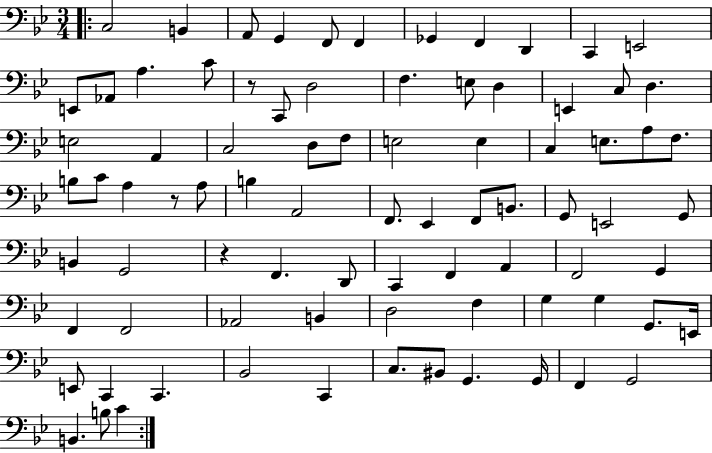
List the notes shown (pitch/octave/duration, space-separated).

C3/h B2/q A2/e G2/q F2/e F2/q Gb2/q F2/q D2/q C2/q E2/h E2/e Ab2/e A3/q. C4/e R/e C2/e D3/h F3/q. E3/e D3/q E2/q C3/e D3/q. E3/h A2/q C3/h D3/e F3/e E3/h E3/q C3/q E3/e. A3/e F3/e. B3/e C4/e A3/q R/e A3/e B3/q A2/h F2/e. Eb2/q F2/e B2/e. G2/e E2/h G2/e B2/q G2/h R/q F2/q. D2/e C2/q F2/q A2/q F2/h G2/q F2/q F2/h Ab2/h B2/q D3/h F3/q G3/q G3/q G2/e. E2/s E2/e C2/q C2/q. Bb2/h C2/q C3/e. B#2/e G2/q. G2/s F2/q G2/h B2/q. B3/e C4/q